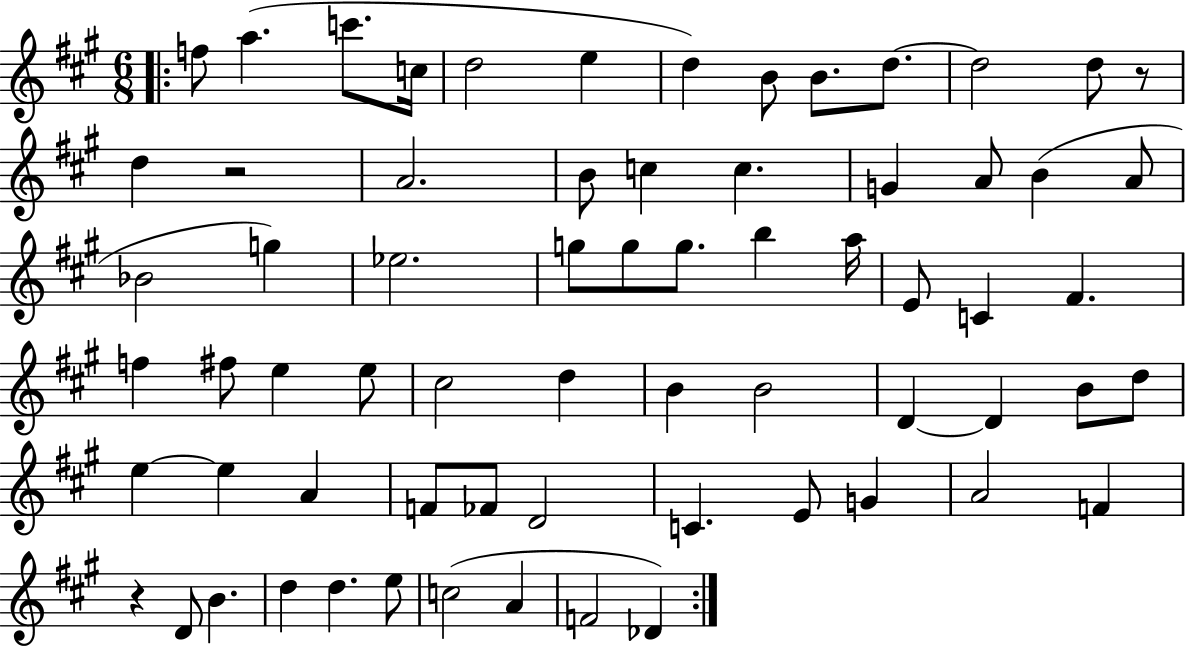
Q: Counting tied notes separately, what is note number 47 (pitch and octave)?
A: A4